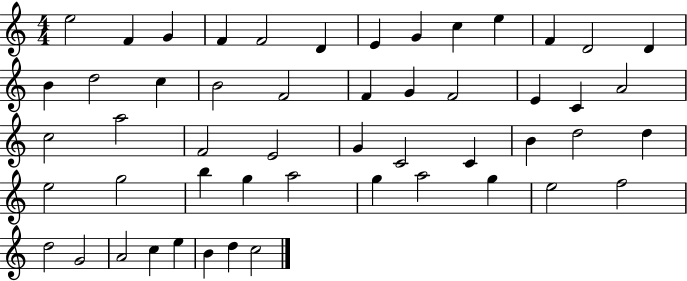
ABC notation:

X:1
T:
M:4/4
L:1/8
K:C
e4 F2 G2 | F2 F4 D2 | E2 G2 c2 e2 | F2 D4 D2 |
B2 d4 c2 | B4 F4 | F2 G2 F4 | E2 C2 A4 |
c4 a4 | F4 E4 | G2 C4 C2 | B2 d4 d2 |
e4 g4 | b2 g2 a4 | g2 a4 g2 | e4 f4 |
d4 G4 | A4 c2 e2 | B2 d2 c4 |]